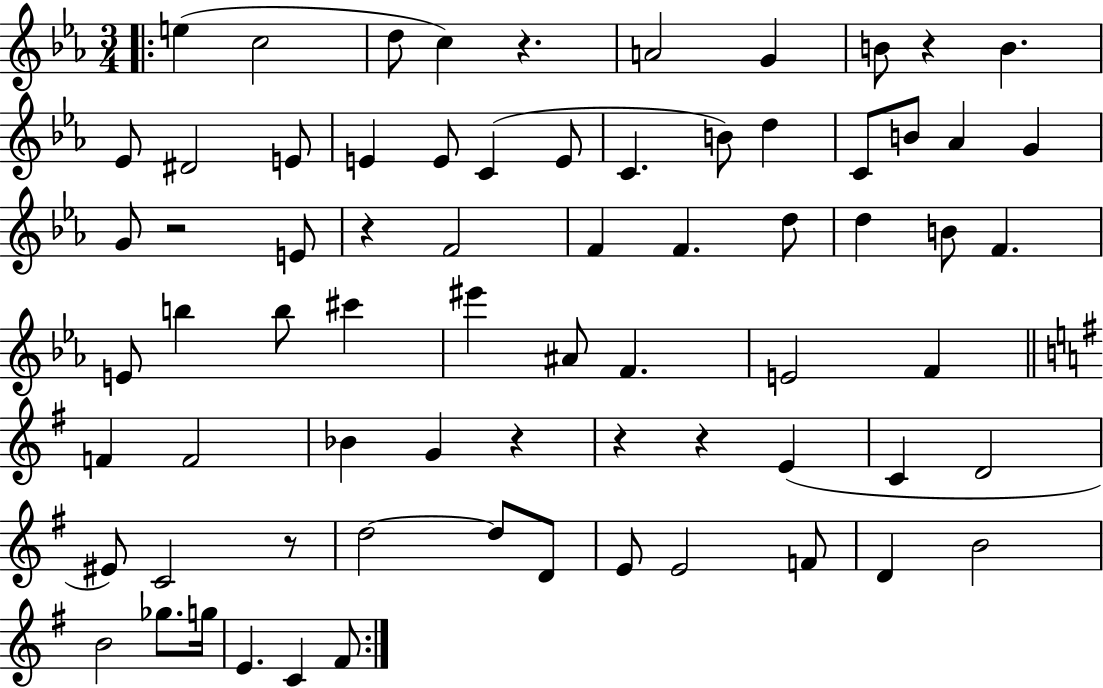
X:1
T:
M:3/4
L:1/8
K:Eb
|: (=e2 c4 | d c2) z3 | =A4 G2 | =B z2 =B3 |
E ^D4 =E | =E2 =E (C2 =E | C3 =B) d2 | C =B A2 G2 |
G z4 =E | z2 F4 | F2 F3 d | d2 =B F3 |
=E =b2 =b ^c'2 | ^e'2 ^A F3 | =E4 F2 ||
K:Em
=F2 =F4 | _B2 G2 z2 | z2 z2 (E2 | C2 D4 |
^E) C4 z | d4- d D | E E4 =F | D2 B4 |
B4 _g3/2 =g/2 | E3 C2 F :|